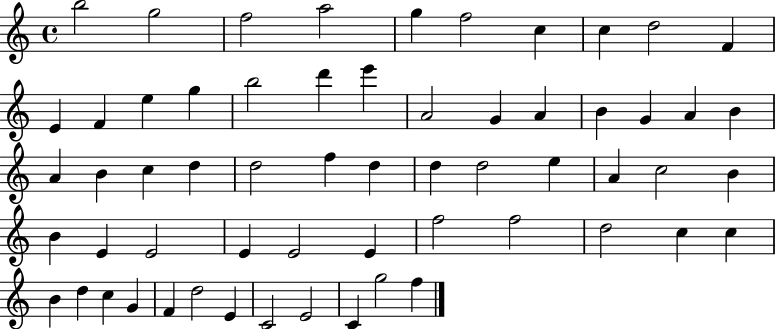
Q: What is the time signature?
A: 4/4